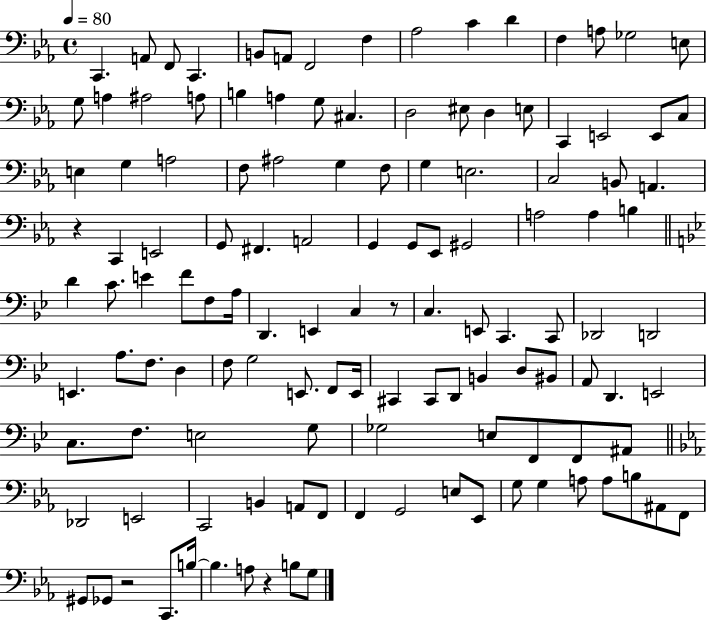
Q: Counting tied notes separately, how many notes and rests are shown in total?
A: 126